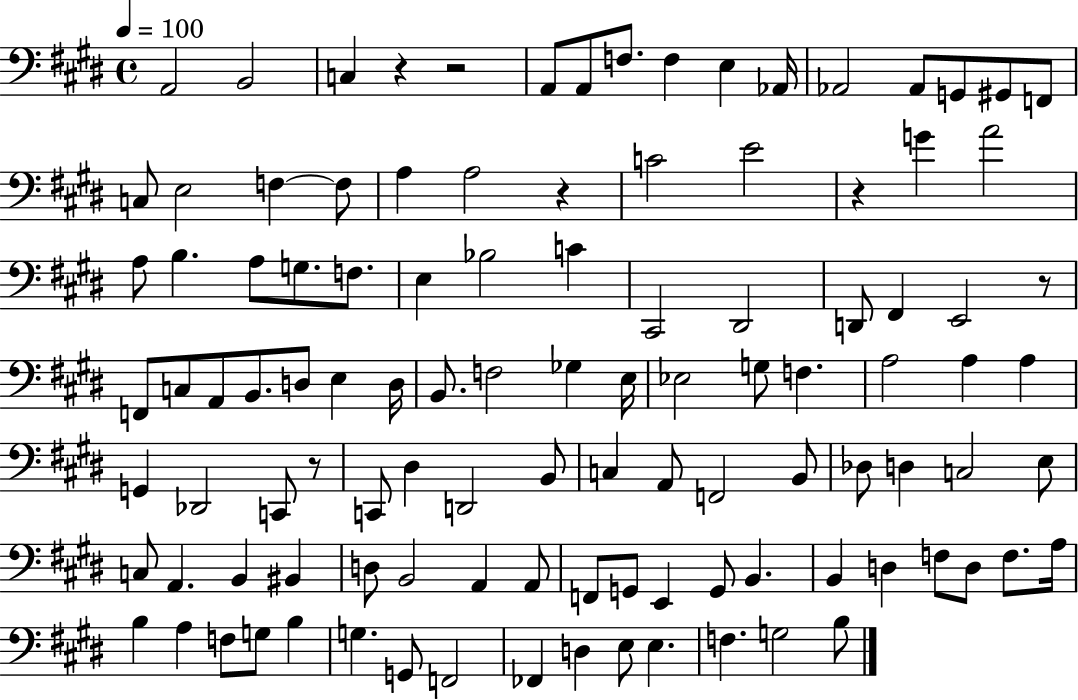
X:1
T:
M:C
L:1/8
Q:1/4=100
K:E clef=bass
A,,4 B,,4 | =C,2 z2 z4 | A,, A,, =F,3/2 =F,2 E,2 _A,,/2 | _A,,4 _A,, =G,, ^G,, =F,, |
=C, E,4 =F,2- =F, | A,2 A,4 z2 | =C4 E4 | z2 =G2 A4 |
A, B,3 A, =G,3/2 =F,3/2 | E,2 _B,4 =C2 | C,,4 D,,4 | =D,, F,,2 E,,4 z |
=F,, =C, A,, B,,3/2 =D, E,2 =D,/2 | B,,3/2 =F,4 _G,2 E,/2 | _E,4 =G, =F,3 | A,4 A,2 A,2 |
=G,,2 _D,,4 =C,, z | =C,, D,2 =D,,4 B,, | =C,2 A,, =F,,4 B,, | _D, =D,2 =C,4 E, |
=C, A,,3 B,,2 ^B,,2 | =D, B,,4 A,,2 A,, | =F,, =G,, E,,2 =G,, B,,3 | B,,2 =D,2 =F, =D, =F,3/2 A,/2 |
B,2 A,2 =F, =G, B,2 | =G,3 =G,, =F,,4 | _F,,2 =D,2 E, E,3 | =F,3 =G,4 B, |]